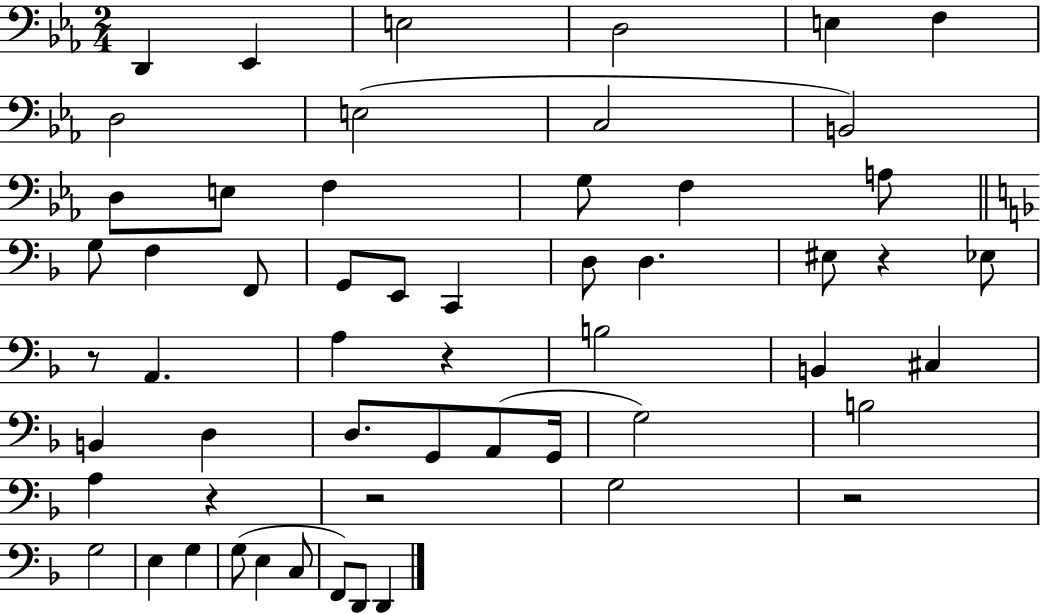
D2/q Eb2/q E3/h D3/h E3/q F3/q D3/h E3/h C3/h B2/h D3/e E3/e F3/q G3/e F3/q A3/e G3/e F3/q F2/e G2/e E2/e C2/q D3/e D3/q. E#3/e R/q Eb3/e R/e A2/q. A3/q R/q B3/h B2/q C#3/q B2/q D3/q D3/e. G2/e A2/e G2/s G3/h B3/h A3/q R/q R/h G3/h R/h G3/h E3/q G3/q G3/e E3/q C3/e F2/e D2/e D2/q